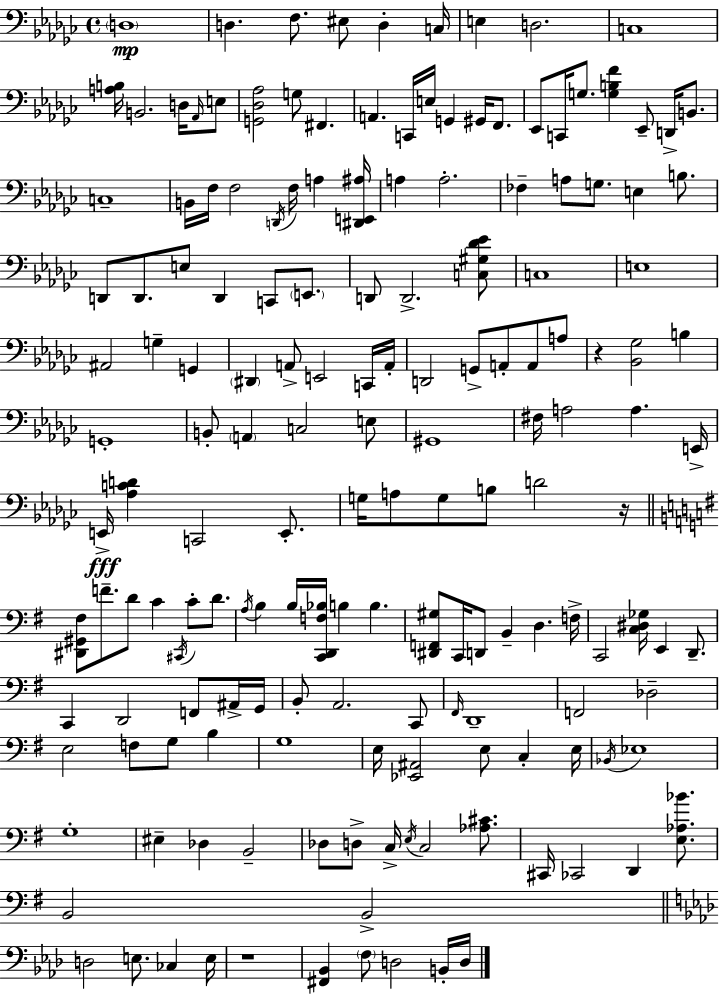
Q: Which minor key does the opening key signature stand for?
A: Eb minor